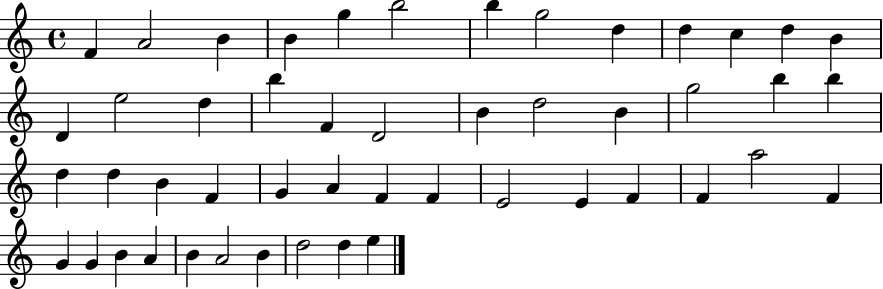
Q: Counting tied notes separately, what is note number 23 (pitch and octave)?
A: G5